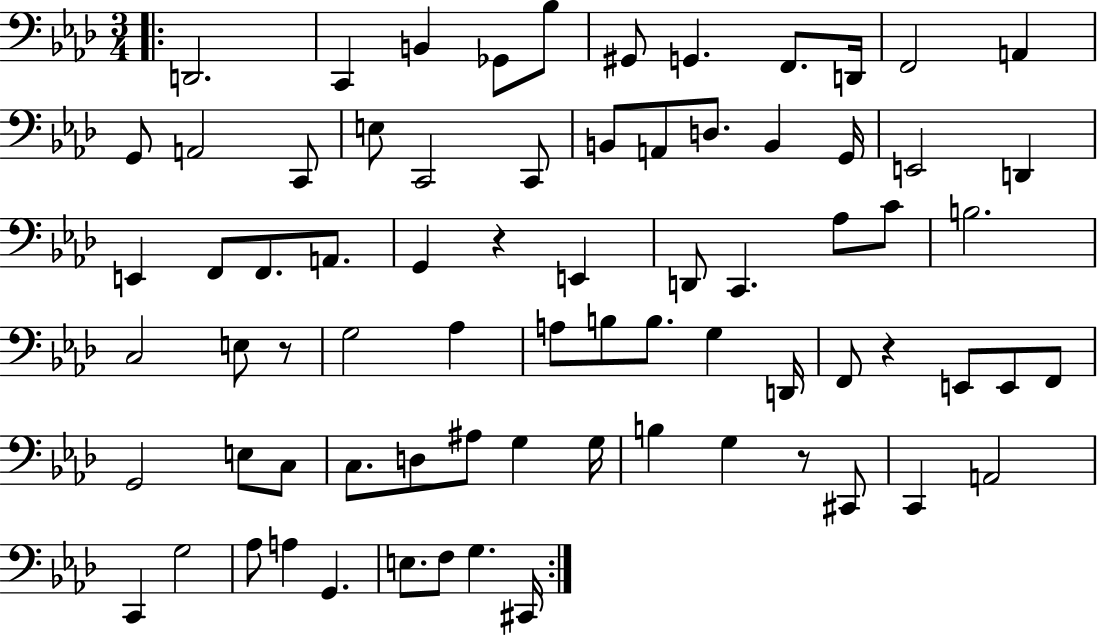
D2/h. C2/q B2/q Gb2/e Bb3/e G#2/e G2/q. F2/e. D2/s F2/h A2/q G2/e A2/h C2/e E3/e C2/h C2/e B2/e A2/e D3/e. B2/q G2/s E2/h D2/q E2/q F2/e F2/e. A2/e. G2/q R/q E2/q D2/e C2/q. Ab3/e C4/e B3/h. C3/h E3/e R/e G3/h Ab3/q A3/e B3/e B3/e. G3/q D2/s F2/e R/q E2/e E2/e F2/e G2/h E3/e C3/e C3/e. D3/e A#3/e G3/q G3/s B3/q G3/q R/e C#2/e C2/q A2/h C2/q G3/h Ab3/e A3/q G2/q. E3/e. F3/e G3/q. C#2/s